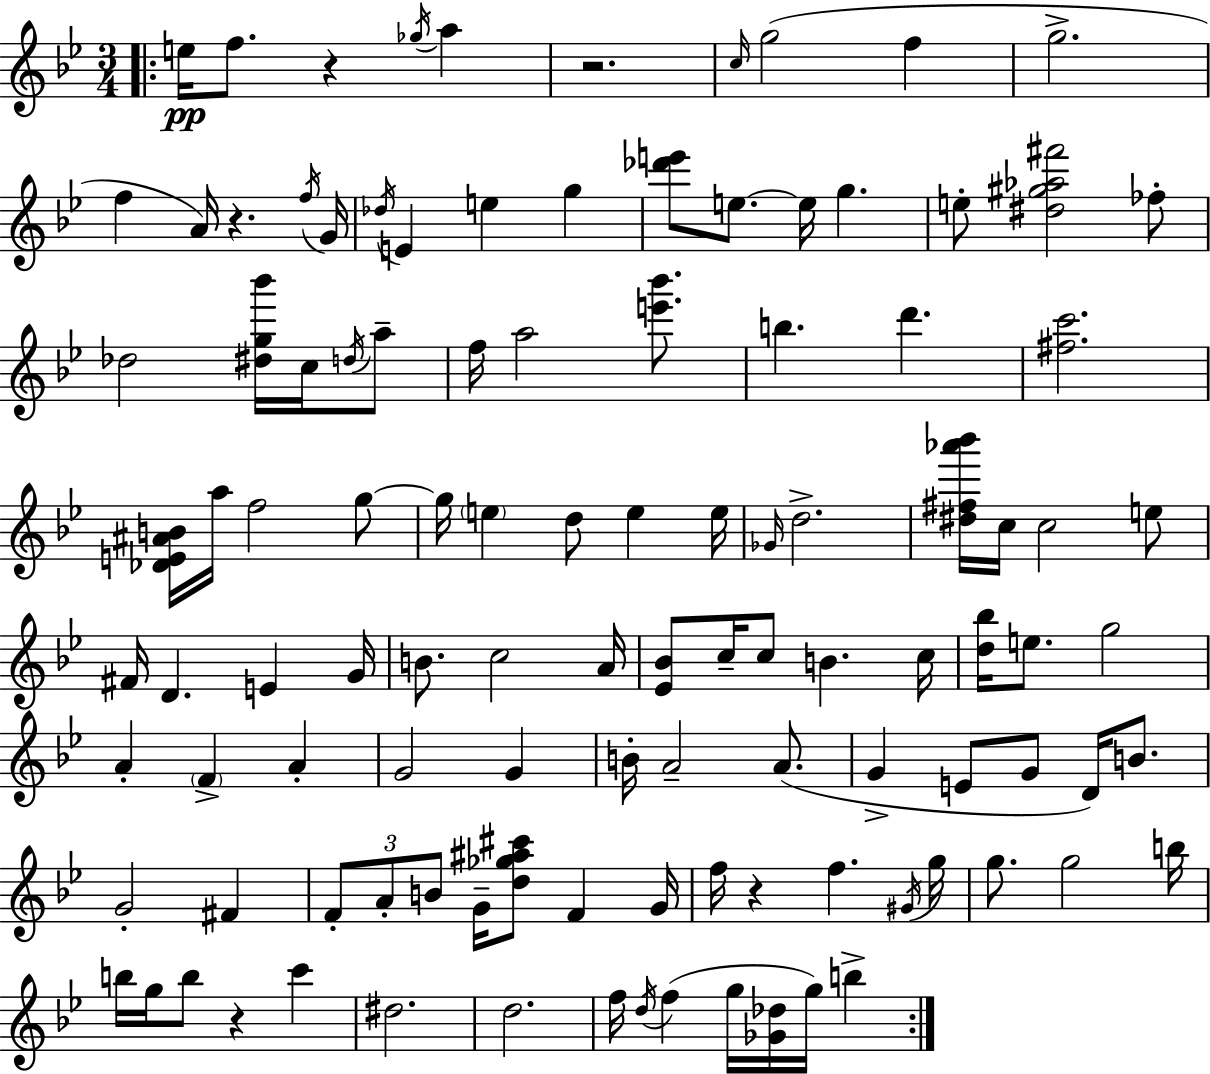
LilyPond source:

{
  \clef treble
  \numericTimeSignature
  \time 3/4
  \key g \minor
  \repeat volta 2 { \bar ".|:" e''16\pp f''8. r4 \acciaccatura { ges''16 } a''4 | r2. | \grace { c''16 }( g''2 f''4 | g''2.-> | \break f''4 a'16) r4. \acciaccatura { f''16 } g'16 | \acciaccatura { des''16 } e'4 e''4 g''4 | <des''' e'''>8 e''8.~ e''16 g''4. | e''8-. <dis'' gis'' aes'' fis'''>2 fes''8-. | \break des''2 <dis'' g'' bes'''>16 c''16 \acciaccatura { d''16 } a''8-- | f''16 a''2 <e''' bes'''>8. | b''4. d'''4. | <fis'' c'''>2. | \break <des' e' ais' b'>16 a''16 f''2 g''8~ | g''16 \parenthesize e''4 d''8 e''4 e''16 | \grace { ges'16 } d''2.-> | <dis'' fis'' aes''' bes'''>16 c''16 c''2 e''8 | \break fis'16 d'4. e'4 g'16 | b'8. c''2 a'16 | <ees' bes'>8 c''16-- c''8 b'4. c''16 | <d'' bes''>16 e''8. g''2 | \break a'4-. \parenthesize f'4-> a'4-. | g'2 g'4 | b'16-. a'2-- a'8.( | g'4-> e'8 g'8 d'16) b'8. | \break g'2-. fis'4 | \tuplet 3/2 { f'8-. a'8-. b'8 } g'16-- <d'' ges'' ais'' cis'''>8 f'4 g'16 | f''16 r4 f''4. \acciaccatura { gis'16 } g''16 | g''8. g''2 b''16 | \break b''16 g''16 b''8 r4 c'''4 | dis''2. | d''2. | f''16 \acciaccatura { d''16 }( f''4 g''16 <ges' des''>16 g''16) b''4-> | \break }
}